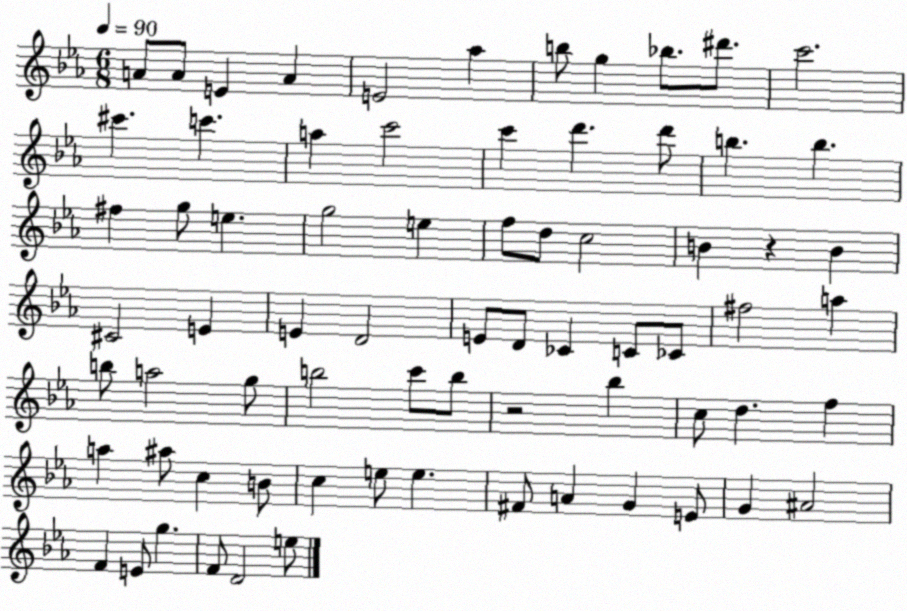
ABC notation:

X:1
T:
M:6/8
L:1/8
Q:1/4=90
K:Eb
=A =A =E2 =A2 | =E4 a2 | =b g2 _b3/2 ^d'3/2 | c'6 |
^c'3 =c'3 | =a2 c'4 | c'2 d'3 d' | =b3 =b3 |
^f2 g =e3 | g4 =e2 | f d c4 | =B2 z2 =B2 |
^C4 =E2 | =E2 D4 | =E D _C2 =C _C | ^f4 =a2 |
=b =a4 g | =b4 c' =b | z4 b2 | c d3 f2 |
=a2 ^a c2 =B | c2 =e =e3 | ^F =A2 G2 =E | G2 ^A4 |
F2 =E g3 | F D4 =e |]